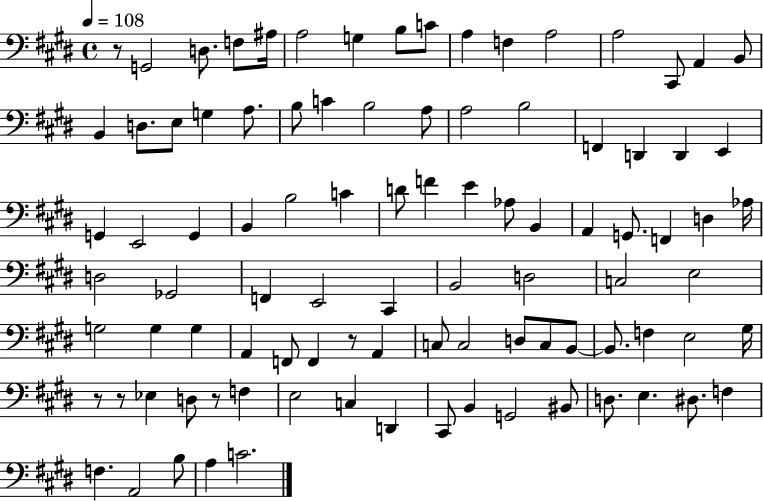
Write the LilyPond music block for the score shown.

{
  \clef bass
  \time 4/4
  \defaultTimeSignature
  \key e \major
  \tempo 4 = 108
  r8 g,2 d8. f8 ais16 | a2 g4 b8 c'8 | a4 f4 a2 | a2 cis,8 a,4 b,8 | \break b,4 d8. e8 g4 a8. | b8 c'4 b2 a8 | a2 b2 | f,4 d,4 d,4 e,4 | \break g,4 e,2 g,4 | b,4 b2 c'4 | d'8 f'4 e'4 aes8 b,4 | a,4 g,8. f,4 d4 aes16 | \break d2 ges,2 | f,4 e,2 cis,4 | b,2 d2 | c2 e2 | \break g2 g4 g4 | a,4 f,8 f,4 r8 a,4 | c8 c2 d8 c8 b,8~ | b,8. f4 e2 gis16 | \break r8 r8 ees4 d8 r8 f4 | e2 c4 d,4 | cis,8 b,4 g,2 bis,8 | d8. e4. dis8. f4 | \break f4. a,2 b8 | a4 c'2. | \bar "|."
}